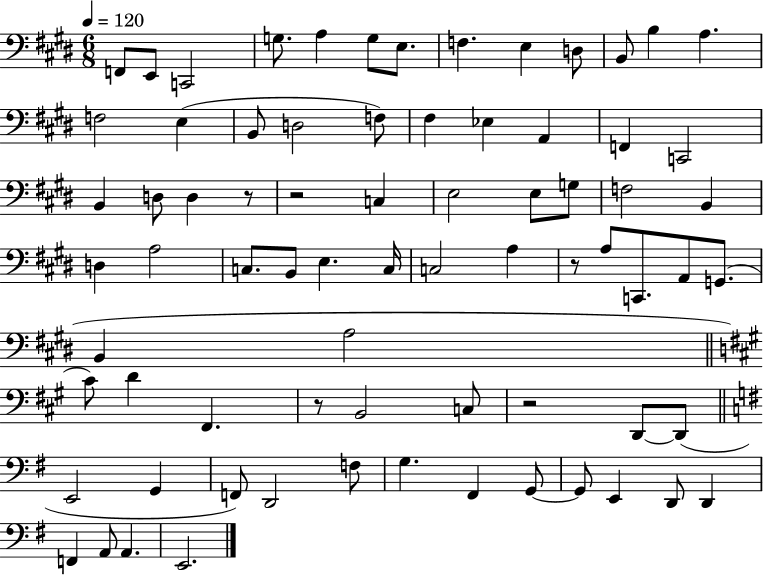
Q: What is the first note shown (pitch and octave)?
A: F2